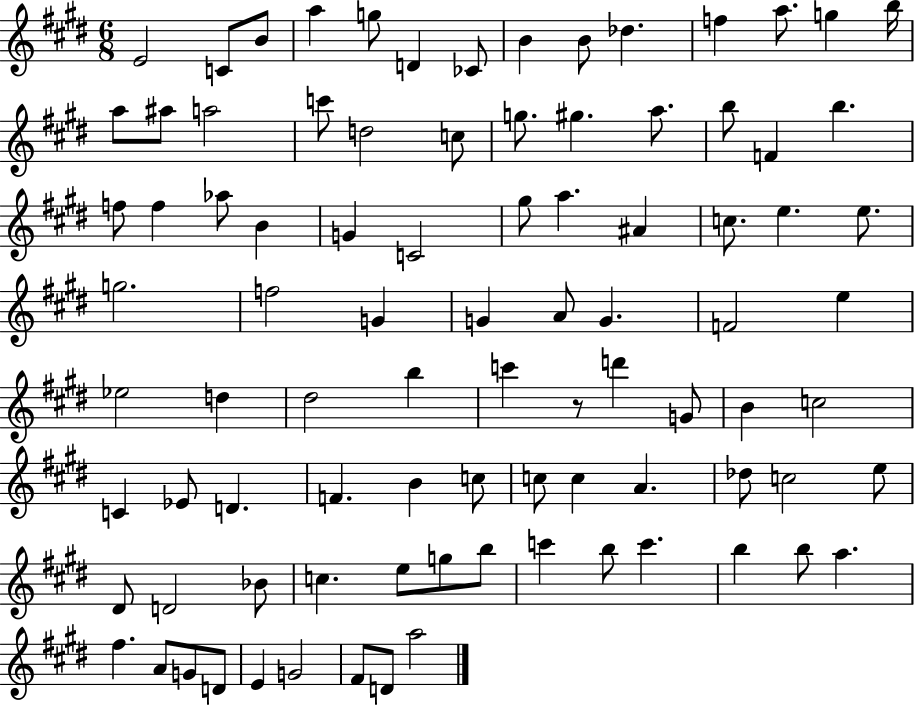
{
  \clef treble
  \numericTimeSignature
  \time 6/8
  \key e \major
  e'2 c'8 b'8 | a''4 g''8 d'4 ces'8 | b'4 b'8 des''4. | f''4 a''8. g''4 b''16 | \break a''8 ais''8 a''2 | c'''8 d''2 c''8 | g''8. gis''4. a''8. | b''8 f'4 b''4. | \break f''8 f''4 aes''8 b'4 | g'4 c'2 | gis''8 a''4. ais'4 | c''8. e''4. e''8. | \break g''2. | f''2 g'4 | g'4 a'8 g'4. | f'2 e''4 | \break ees''2 d''4 | dis''2 b''4 | c'''4 r8 d'''4 g'8 | b'4 c''2 | \break c'4 ees'8 d'4. | f'4. b'4 c''8 | c''8 c''4 a'4. | des''8 c''2 e''8 | \break dis'8 d'2 bes'8 | c''4. e''8 g''8 b''8 | c'''4 b''8 c'''4. | b''4 b''8 a''4. | \break fis''4. a'8 g'8 d'8 | e'4 g'2 | fis'8 d'8 a''2 | \bar "|."
}